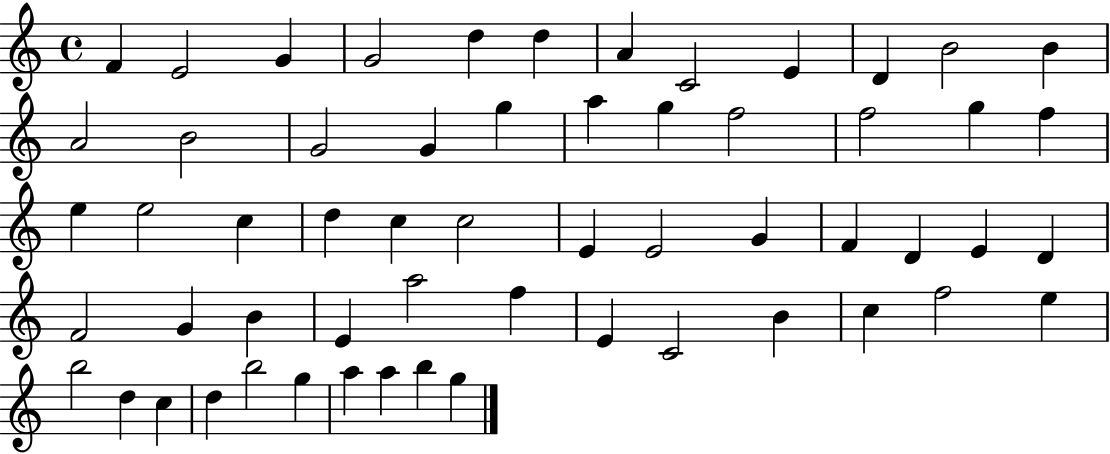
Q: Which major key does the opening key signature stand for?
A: C major